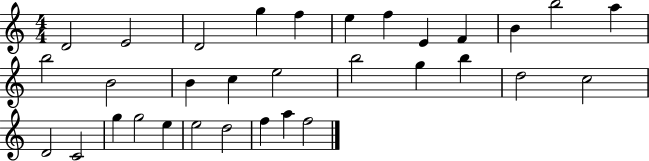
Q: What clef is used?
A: treble